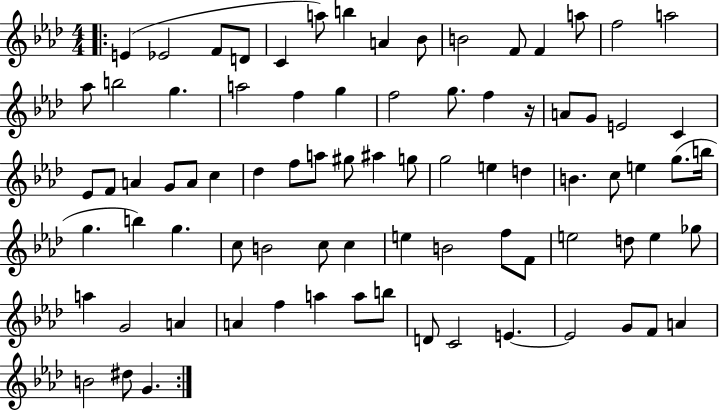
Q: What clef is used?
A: treble